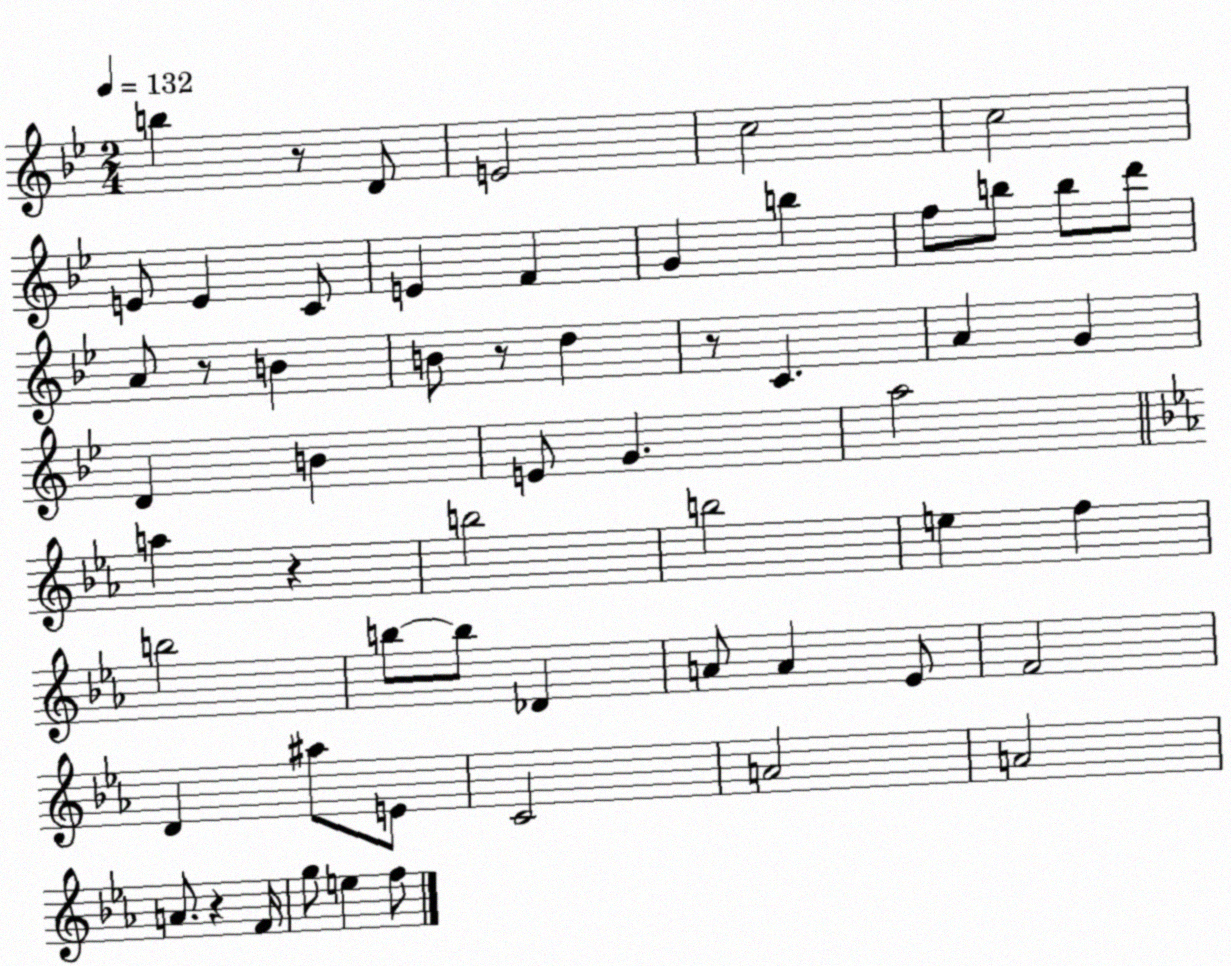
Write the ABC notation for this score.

X:1
T:
M:2/4
L:1/8
Q:1/4=132
K:Bb
=b2 z D | =E4 | c4 | c4 |
=E =E2 C | =E2 F2 | G2 =b2 | f =b =b d' |
A z =B2 | =B z d2 | z C3 | A2 G2 |
D2 =B2 | =E G3 | a4 ||
K:Eb
=a2 z2 | =b4 | =b4 | =e2 f2 |
=b4 | =b- =b _D2 | =A =A2 E | F4 |
D2 ^a =E | C4 | =A4 | =A4 |
=A3/2 z2 F/2 | g =e2 f |]